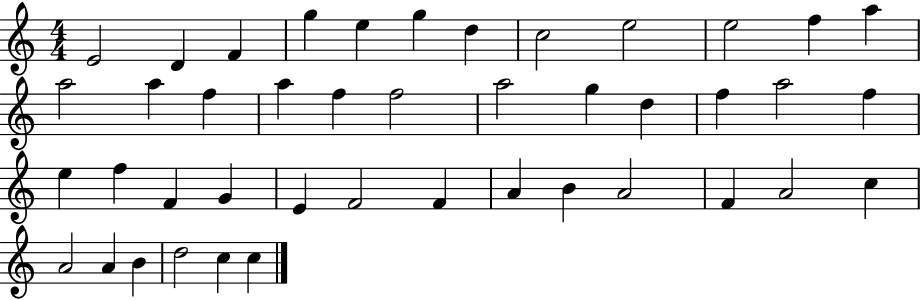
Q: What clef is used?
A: treble